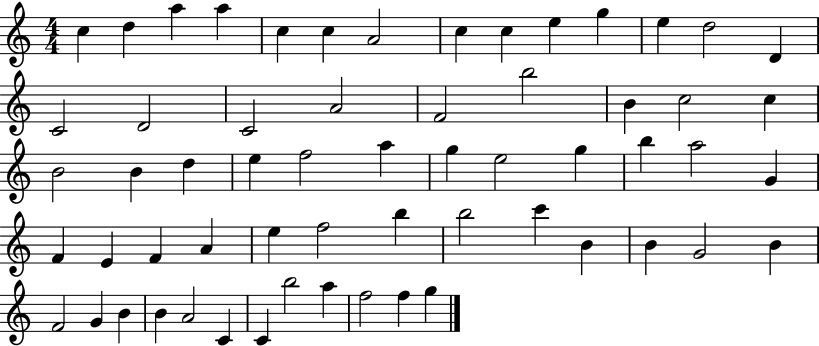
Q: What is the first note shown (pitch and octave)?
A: C5